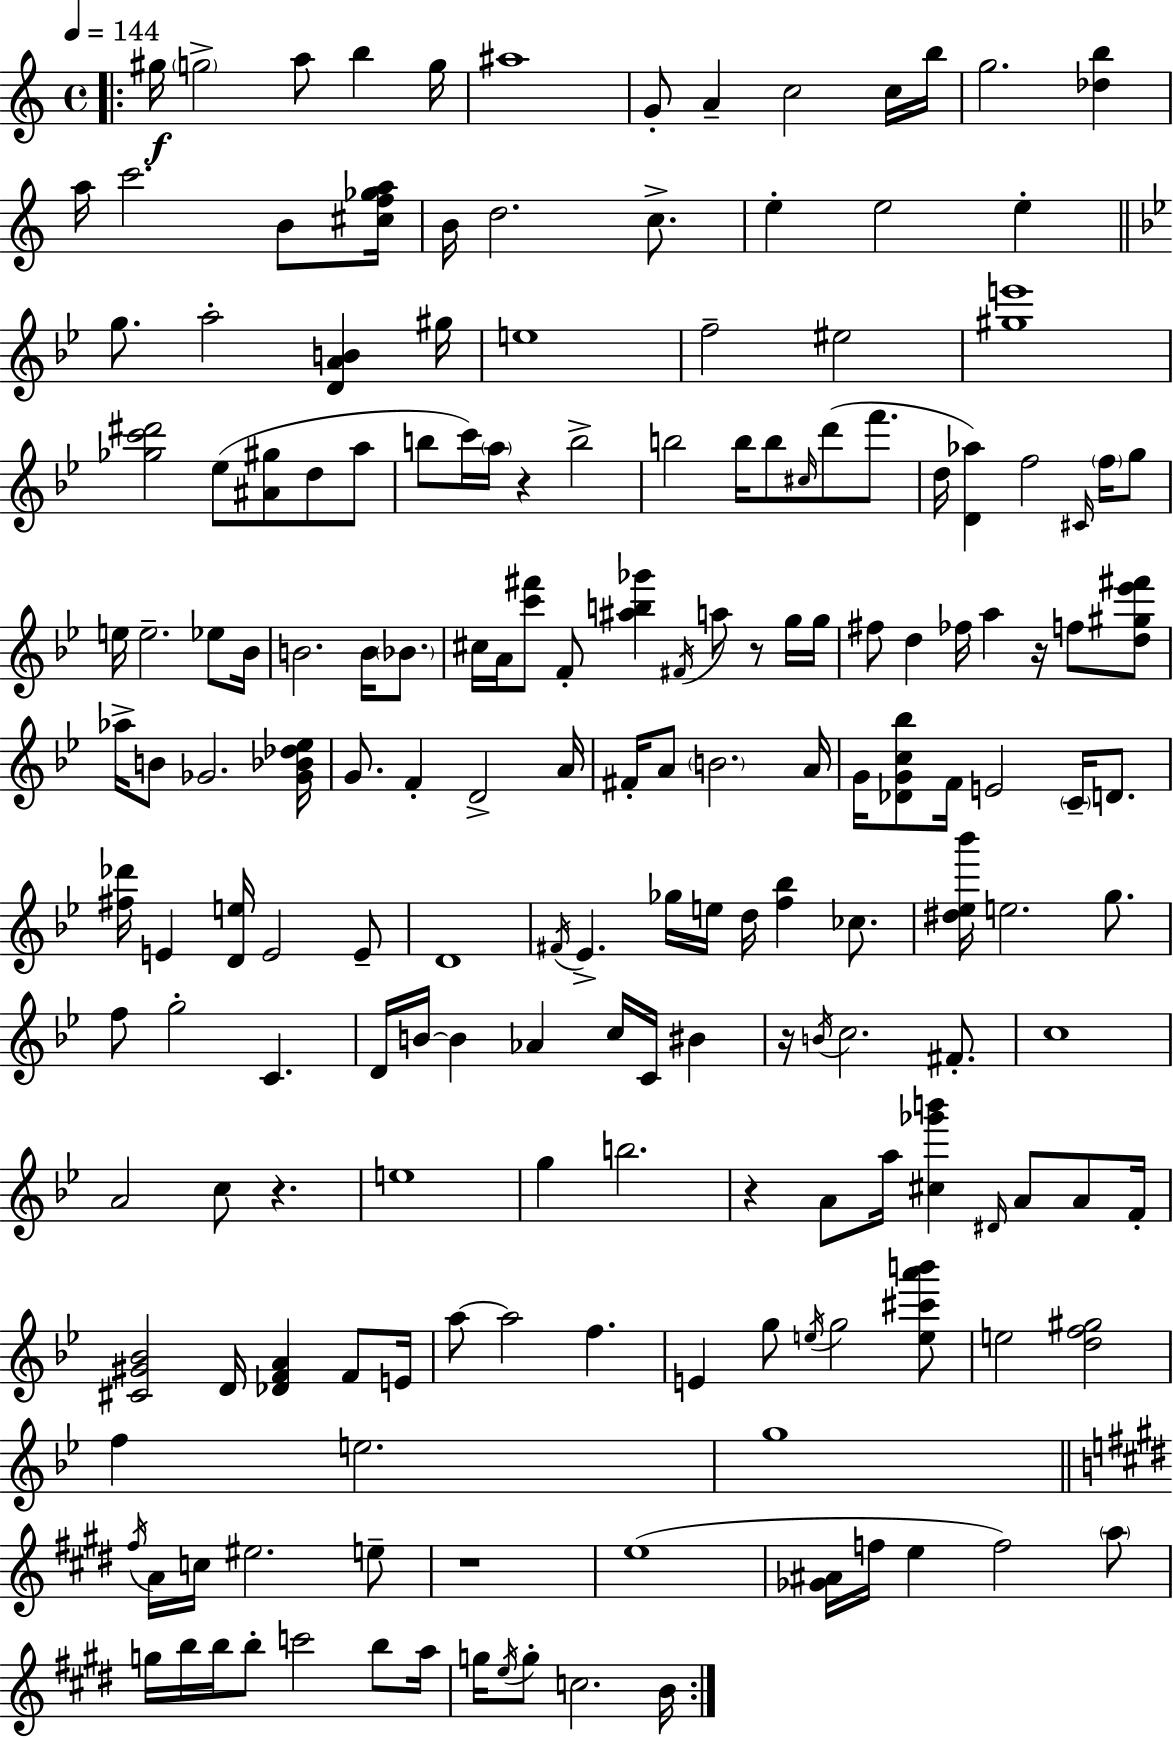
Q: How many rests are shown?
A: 7